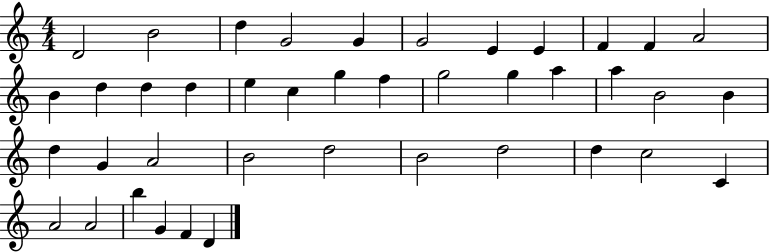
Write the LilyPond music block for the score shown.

{
  \clef treble
  \numericTimeSignature
  \time 4/4
  \key c \major
  d'2 b'2 | d''4 g'2 g'4 | g'2 e'4 e'4 | f'4 f'4 a'2 | \break b'4 d''4 d''4 d''4 | e''4 c''4 g''4 f''4 | g''2 g''4 a''4 | a''4 b'2 b'4 | \break d''4 g'4 a'2 | b'2 d''2 | b'2 d''2 | d''4 c''2 c'4 | \break a'2 a'2 | b''4 g'4 f'4 d'4 | \bar "|."
}